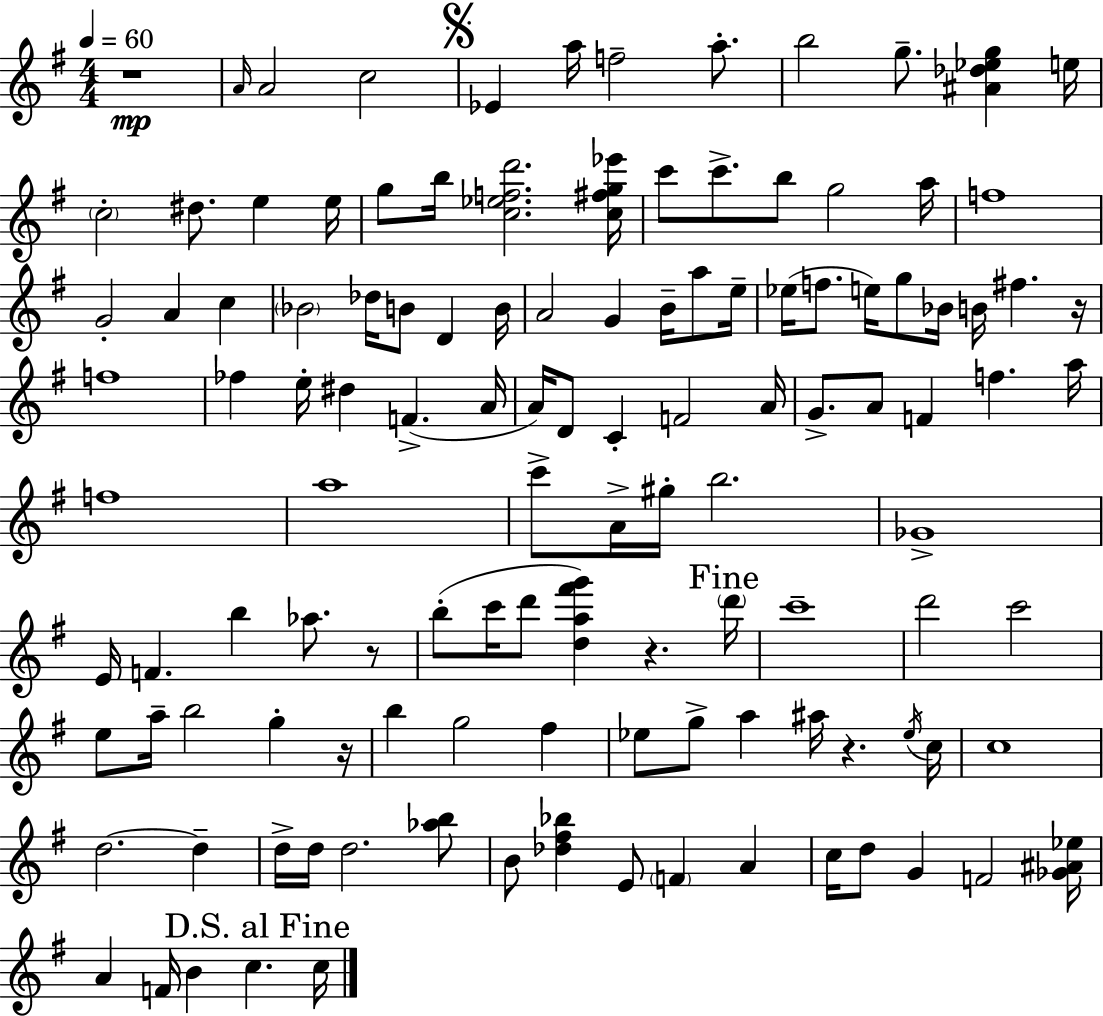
R/w {A4/s} A4/h C5/h Eb4/q A5/s F5/h A5/e. B5/h G5/e. [A#4,Db5,Eb5,G5]/q E5/s C5/h D#5/e. E5/q E5/s G5/e B5/s [C5,Eb5,F5,D6]/h. [C5,F#5,G5,Eb6]/s C6/e C6/e. B5/e G5/h A5/s F5/w G4/h A4/q C5/q Bb4/h Db5/s B4/e D4/q B4/s A4/h G4/q B4/s A5/e E5/s Eb5/s F5/e. E5/s G5/e Bb4/s B4/s F#5/q. R/s F5/w Fb5/q E5/s D#5/q F4/q. A4/s A4/s D4/e C4/q F4/h A4/s G4/e. A4/e F4/q F5/q. A5/s F5/w A5/w C6/e A4/s G#5/s B5/h. Gb4/w E4/s F4/q. B5/q Ab5/e. R/e B5/e C6/s D6/e [D5,A5,F#6,G6]/q R/q. D6/s C6/w D6/h C6/h E5/e A5/s B5/h G5/q R/s B5/q G5/h F#5/q Eb5/e G5/e A5/q A#5/s R/q. {Eb5/s} C5/s C5/w D5/h. D5/q D5/s D5/s D5/h. [Ab5,B5]/e B4/e [Db5,F#5,Bb5]/q E4/e F4/q A4/q C5/s D5/e G4/q F4/h [Gb4,A#4,Eb5]/s A4/q F4/s B4/q C5/q. C5/s